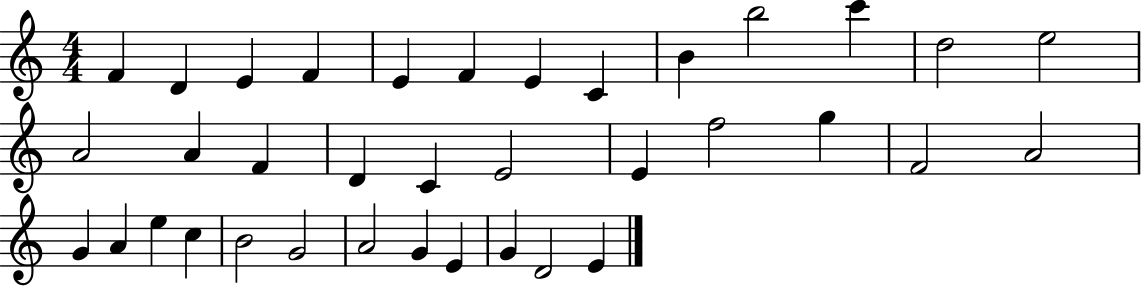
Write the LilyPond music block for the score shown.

{
  \clef treble
  \numericTimeSignature
  \time 4/4
  \key c \major
  f'4 d'4 e'4 f'4 | e'4 f'4 e'4 c'4 | b'4 b''2 c'''4 | d''2 e''2 | \break a'2 a'4 f'4 | d'4 c'4 e'2 | e'4 f''2 g''4 | f'2 a'2 | \break g'4 a'4 e''4 c''4 | b'2 g'2 | a'2 g'4 e'4 | g'4 d'2 e'4 | \break \bar "|."
}